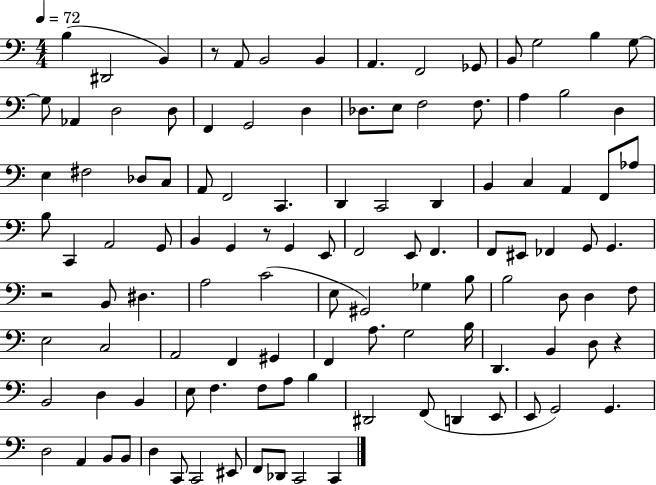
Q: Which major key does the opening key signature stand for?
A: C major